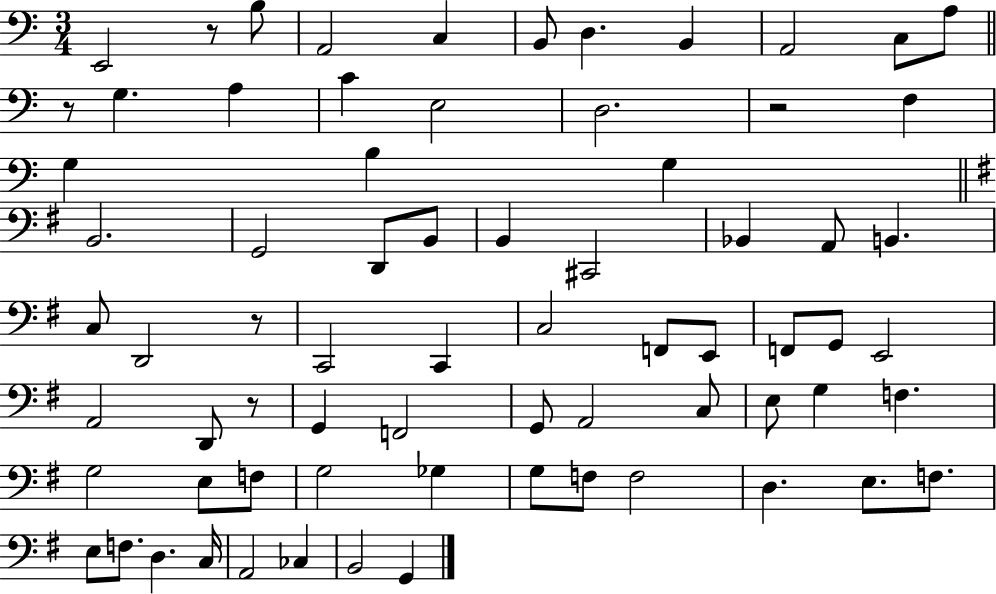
E2/h R/e B3/e A2/h C3/q B2/e D3/q. B2/q A2/h C3/e A3/e R/e G3/q. A3/q C4/q E3/h D3/h. R/h F3/q G3/q B3/q G3/q B2/h. G2/h D2/e B2/e B2/q C#2/h Bb2/q A2/e B2/q. C3/e D2/h R/e C2/h C2/q C3/h F2/e E2/e F2/e G2/e E2/h A2/h D2/e R/e G2/q F2/h G2/e A2/h C3/e E3/e G3/q F3/q. G3/h E3/e F3/e G3/h Gb3/q G3/e F3/e F3/h D3/q. E3/e. F3/e. E3/e F3/e. D3/q. C3/s A2/h Cb3/q B2/h G2/q